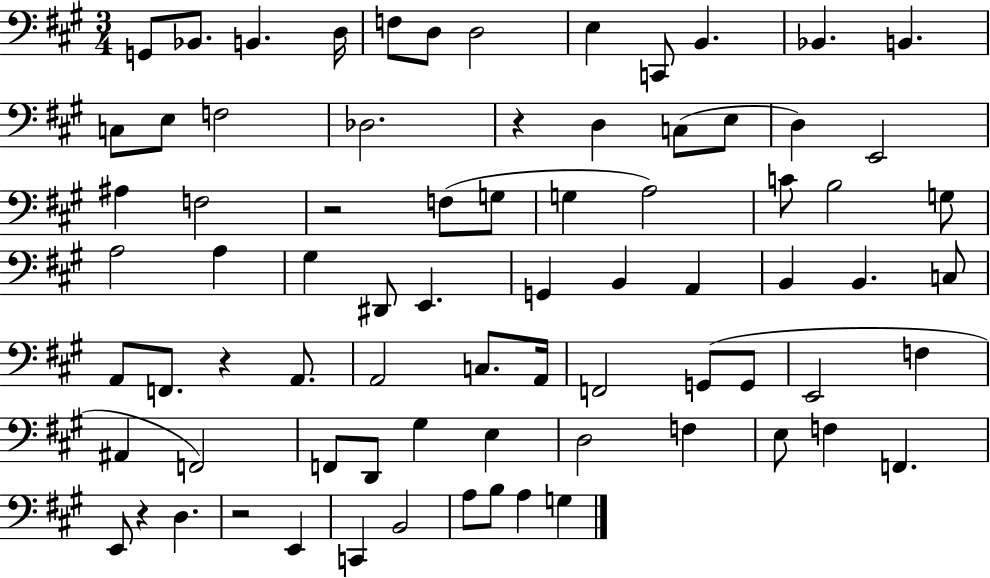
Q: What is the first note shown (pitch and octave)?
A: G2